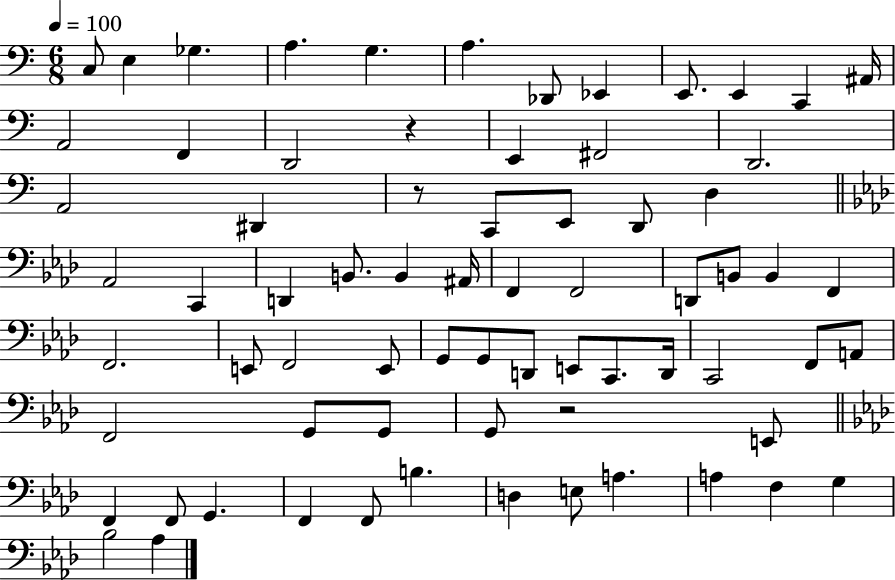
{
  \clef bass
  \numericTimeSignature
  \time 6/8
  \key c \major
  \tempo 4 = 100
  c8 e4 ges4. | a4. g4. | a4. des,8 ees,4 | e,8. e,4 c,4 ais,16 | \break a,2 f,4 | d,2 r4 | e,4 fis,2 | d,2. | \break a,2 dis,4 | r8 c,8 e,8 d,8 d4 | \bar "||" \break \key aes \major aes,2 c,4 | d,4 b,8. b,4 ais,16 | f,4 f,2 | d,8 b,8 b,4 f,4 | \break f,2. | e,8 f,2 e,8 | g,8 g,8 d,8 e,8 c,8. d,16 | c,2 f,8 a,8 | \break f,2 g,8 g,8 | g,8 r2 e,8 | \bar "||" \break \key f \minor f,4 f,8 g,4. | f,4 f,8 b4. | d4 e8 a4. | a4 f4 g4 | \break bes2 aes4 | \bar "|."
}